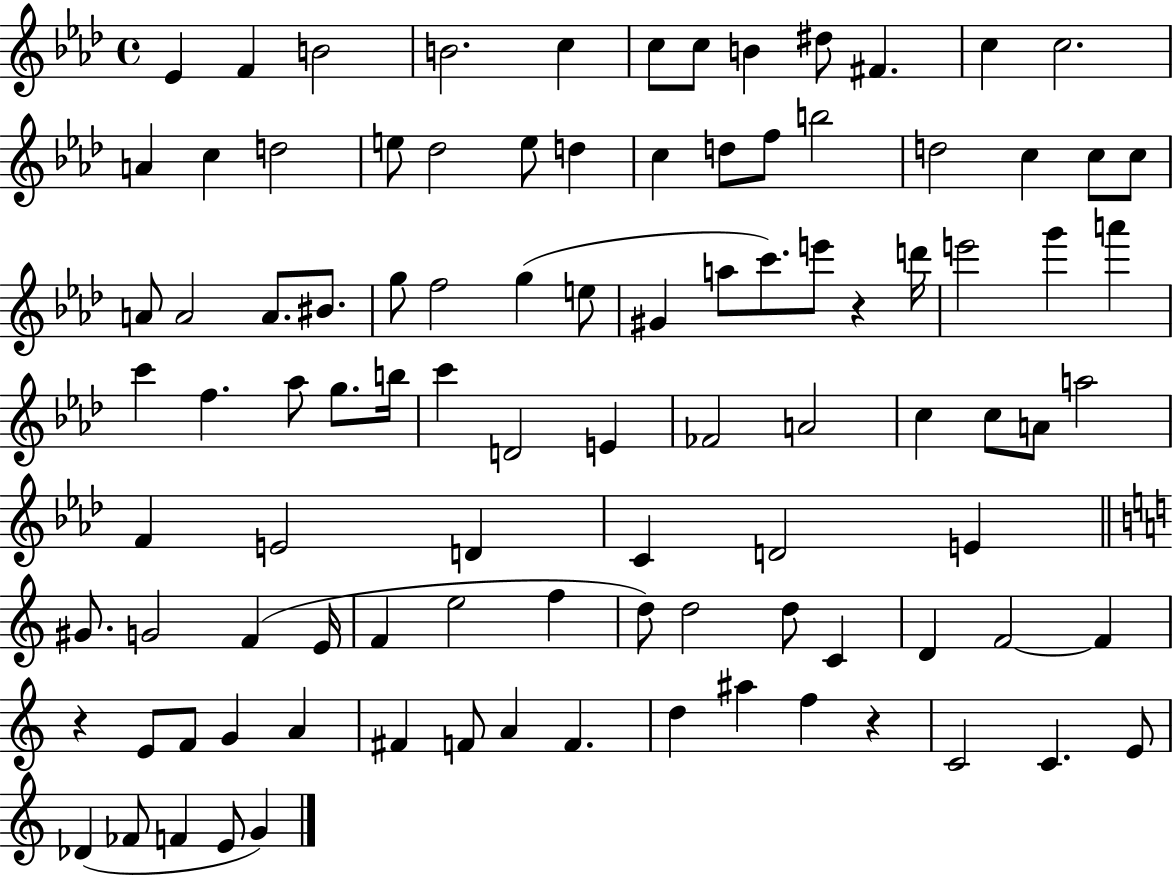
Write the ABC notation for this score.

X:1
T:
M:C
L:1/8
K:Ab
E2 F2 =B4 | =B6 c2 | c c =B2 ^d ^F3 | c2 c6 |
=A2 c2 =d4 | =e d4 =e =d2 | c2 =d f =b4 | =d4 c2 c c |
=A =A4 =A3/2 ^B3/2 | g f4 (g2 =e | ^G2 =a c'3/2) =e' z2 =d'/2 | =e'4 g'2 =a'2 |
c'2 f3 a g3/2 =b/2 | c'2 =D4 =E2 | _F4 =A4 | c2 c =A =a4 |
F2 =E4 =D2 | C2 =D4 =E2 ||
K:C
^G3/2 =G4 (F2 E/2 | F2 e4 f2 | d) d4 d C2 | D2 F4- F2 |
z2 E F G2 A2 | ^F2 =F A2 =F3 | d2 ^a2 f2 z2 | C4 C3 E |
(_D2 _F =F2 E G2) |]